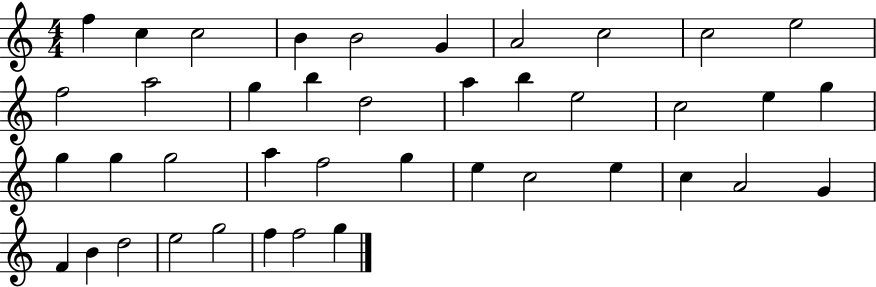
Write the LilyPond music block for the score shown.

{
  \clef treble
  \numericTimeSignature
  \time 4/4
  \key c \major
  f''4 c''4 c''2 | b'4 b'2 g'4 | a'2 c''2 | c''2 e''2 | \break f''2 a''2 | g''4 b''4 d''2 | a''4 b''4 e''2 | c''2 e''4 g''4 | \break g''4 g''4 g''2 | a''4 f''2 g''4 | e''4 c''2 e''4 | c''4 a'2 g'4 | \break f'4 b'4 d''2 | e''2 g''2 | f''4 f''2 g''4 | \bar "|."
}